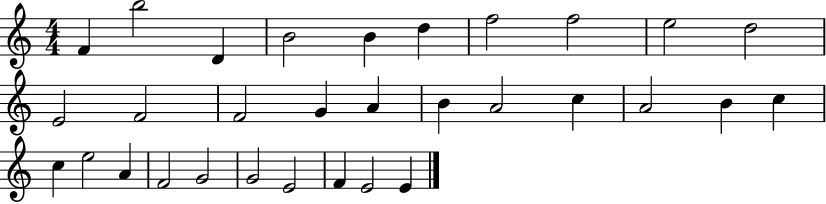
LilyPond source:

{
  \clef treble
  \numericTimeSignature
  \time 4/4
  \key c \major
  f'4 b''2 d'4 | b'2 b'4 d''4 | f''2 f''2 | e''2 d''2 | \break e'2 f'2 | f'2 g'4 a'4 | b'4 a'2 c''4 | a'2 b'4 c''4 | \break c''4 e''2 a'4 | f'2 g'2 | g'2 e'2 | f'4 e'2 e'4 | \break \bar "|."
}